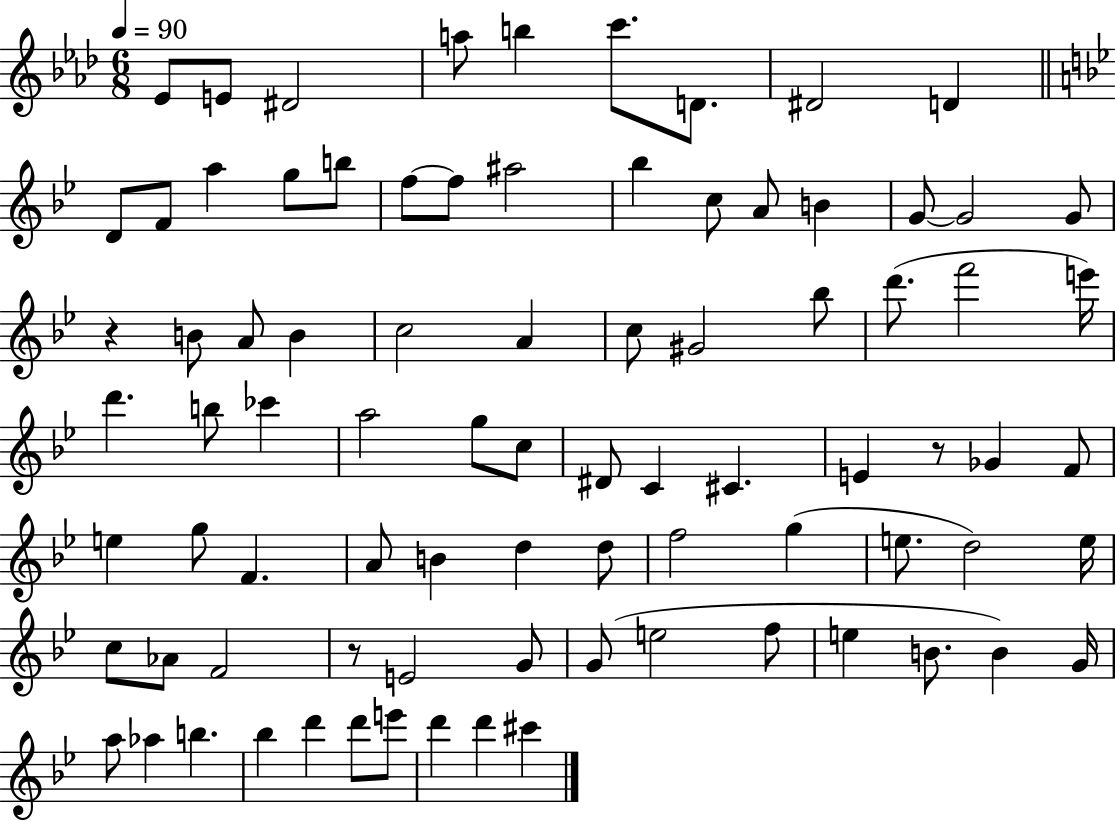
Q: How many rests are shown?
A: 3